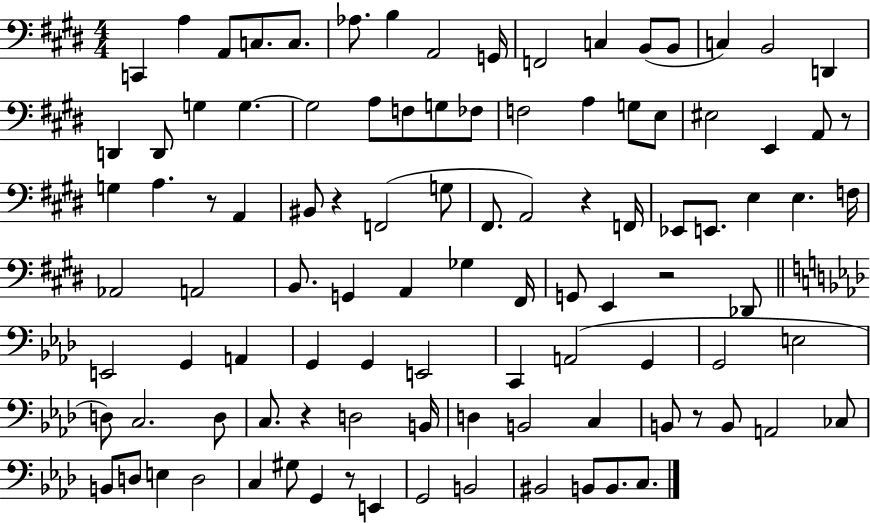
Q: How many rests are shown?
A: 8